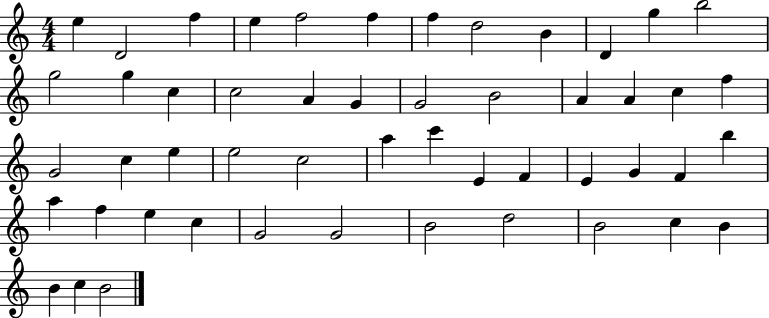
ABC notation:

X:1
T:
M:4/4
L:1/8
K:C
e2 D4 f2 | e2 f4 f2 | f2 d4 B2 | D2 g2 b4 |
g4 g2 c2 | c4 A2 G2 | G4 B4 | A2 A2 c2 f2 |
G4 c2 e2 | e4 c4 | a2 c'2 E2 F2 | E2 G2 F2 b2 |
a2 f2 e2 c2 | G4 G4 | B4 d4 | B4 c2 B2 |
B2 c2 B4 |]